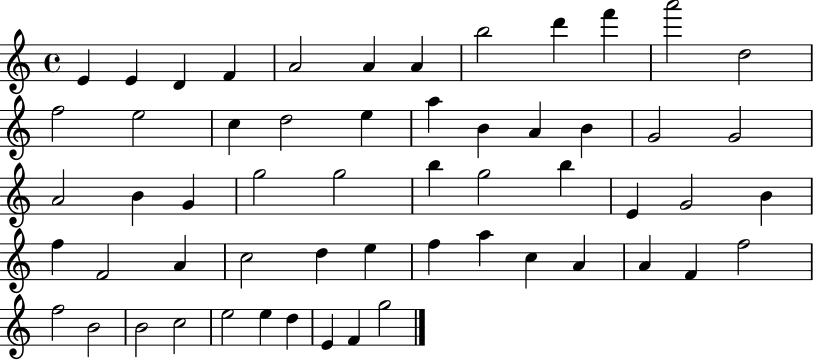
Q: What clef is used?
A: treble